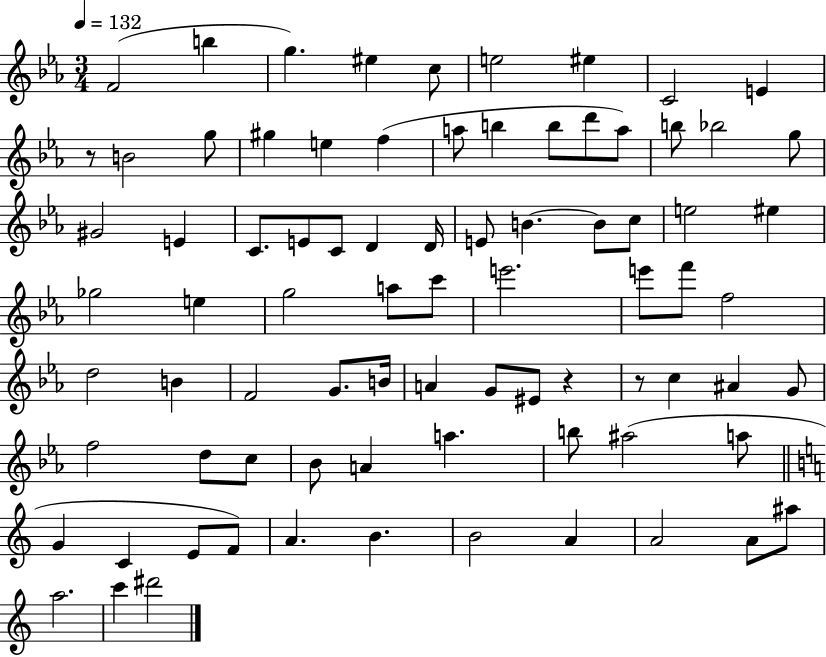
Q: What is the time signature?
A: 3/4